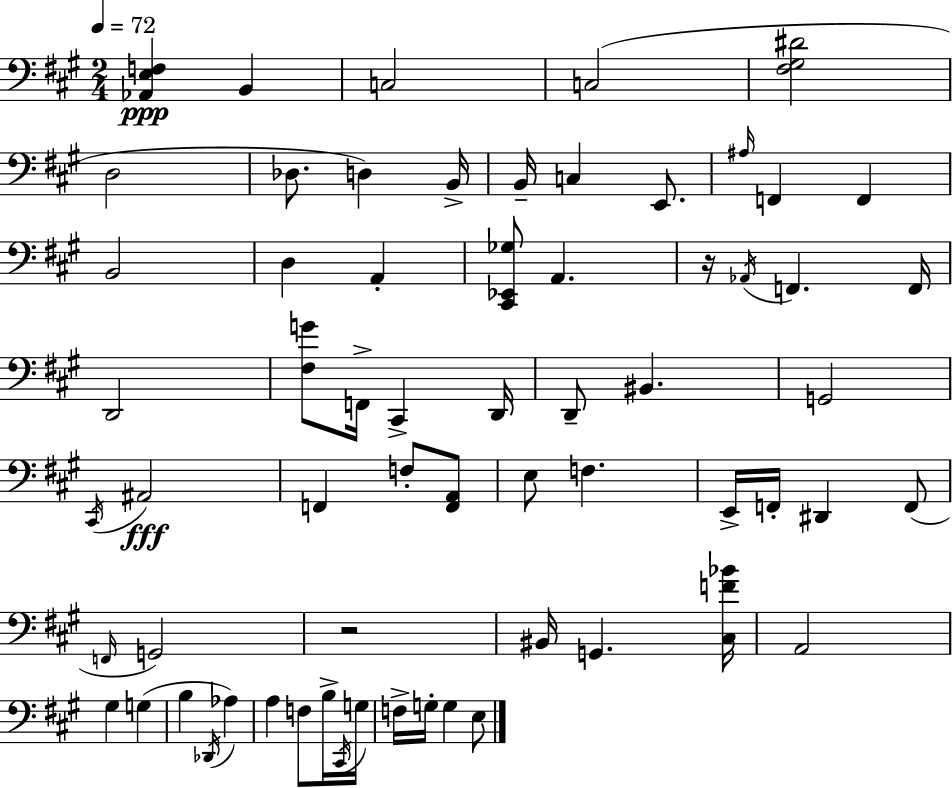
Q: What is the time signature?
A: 2/4